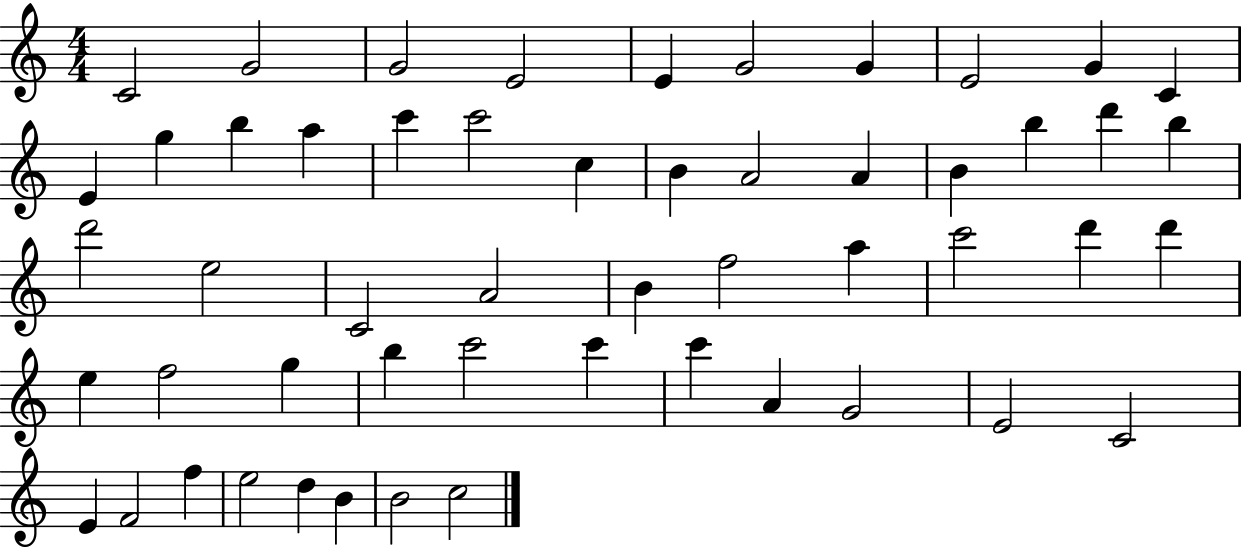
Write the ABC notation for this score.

X:1
T:
M:4/4
L:1/8
K:C
C4 G4 | G4 E4 | E2 G4 G2 | E4 G2 C2 |
E2 g2 b2 a2 | c'2 c'4 c2 | B2 A4 A2 | B2 b2 d'2 b2 |
d'4 e4 | C4 A4 | B2 f4 a2 | c'4 d'2 d'2 |
e2 f4 g2 | b2 c'4 c'2 | c'2 A2 G4 | E4 C4 |
E2 F4 f2 | e4 d2 B2 | B4 c4 |]